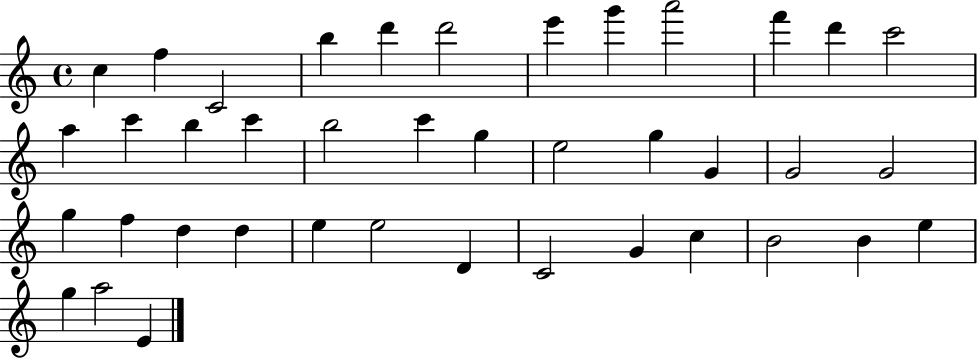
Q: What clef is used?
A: treble